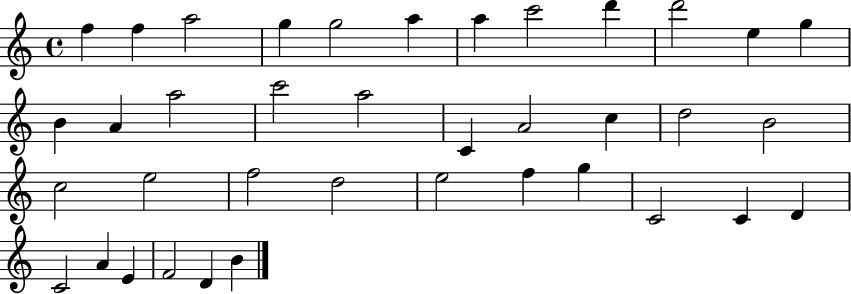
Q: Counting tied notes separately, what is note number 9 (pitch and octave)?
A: D6